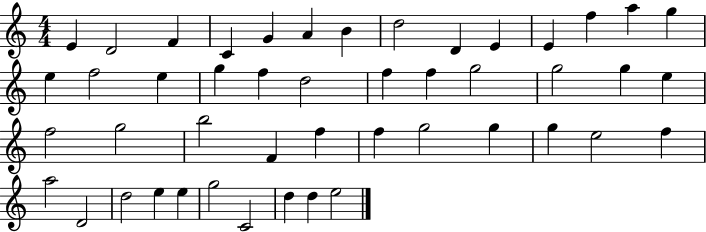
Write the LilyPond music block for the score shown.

{
  \clef treble
  \numericTimeSignature
  \time 4/4
  \key c \major
  e'4 d'2 f'4 | c'4 g'4 a'4 b'4 | d''2 d'4 e'4 | e'4 f''4 a''4 g''4 | \break e''4 f''2 e''4 | g''4 f''4 d''2 | f''4 f''4 g''2 | g''2 g''4 e''4 | \break f''2 g''2 | b''2 f'4 f''4 | f''4 g''2 g''4 | g''4 e''2 f''4 | \break a''2 d'2 | d''2 e''4 e''4 | g''2 c'2 | d''4 d''4 e''2 | \break \bar "|."
}